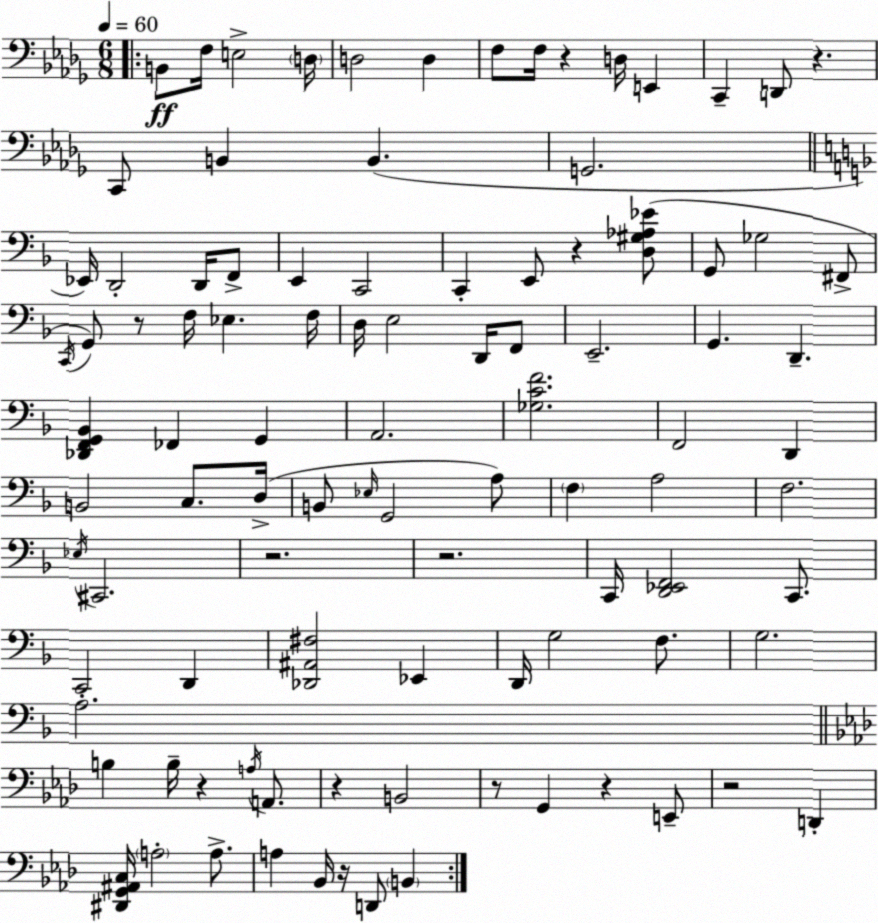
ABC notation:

X:1
T:
M:6/8
L:1/8
Q:1/4=60
K:Bbm clef=bass
|: !ff!=B,, F,/2 !accent!=E,4 =D,/2 | =D,4 =D,2 | F, F,/2 z2 =D,/2 =E,,2 | !tenuto!C,,2 =D,, z3 |
C,, =B,,2 (=B,,3 | =G,,6 ||
K:F clef=bass
_E,,/2) .D,,4 D,,/2 !accent!F,, | E,,2 C,,4 | .C,,2 E,, z2 ([D,^G,_A,_E] | G,, _G,4 !accent!^F,, |
{/C,,/2} G,,) z F,/2 _E,3 F,/2 | D,/2 E,4 D,,/2 F,, | !tenuto!E,,6 | G,,3 !tenuto!D,,3 |
[_D,,F,,G,,B,,]2 _F,,2 G,,2 | A,,6 | [_G,CF]6 | F,,4 D,,2 |
=B,,4 C,3/2 (!accent!D,/2 | =B,, {_E,/2} G,,4 A,) | F,2 A,4 | F,6 |
{/_E,/2} ^C,,6 | z6 | z6 | C,,/2 [D,,_E,,F,,]4 C,,3/2 |
C,,4 D,,2 | [_D,,^A,,^F,]4 _E,,2 | D,,/2 G,4 F,3/2 | G,6 |
.A,6 ||
K:Fm clef=bass
=B,2 !tenuto!=B,/2 z2 {/=A,/2} =A,,3/2 | z2 =B,,4 | z G,,2 z2 !tenuto!=E,, | z4 .=D,,2 |
[^D,,G,,^A,,C,]/2 .=A,4 !accent!=A,3/2 | =A,2 B,,/2 z/2 =D,, =B,,2 :|